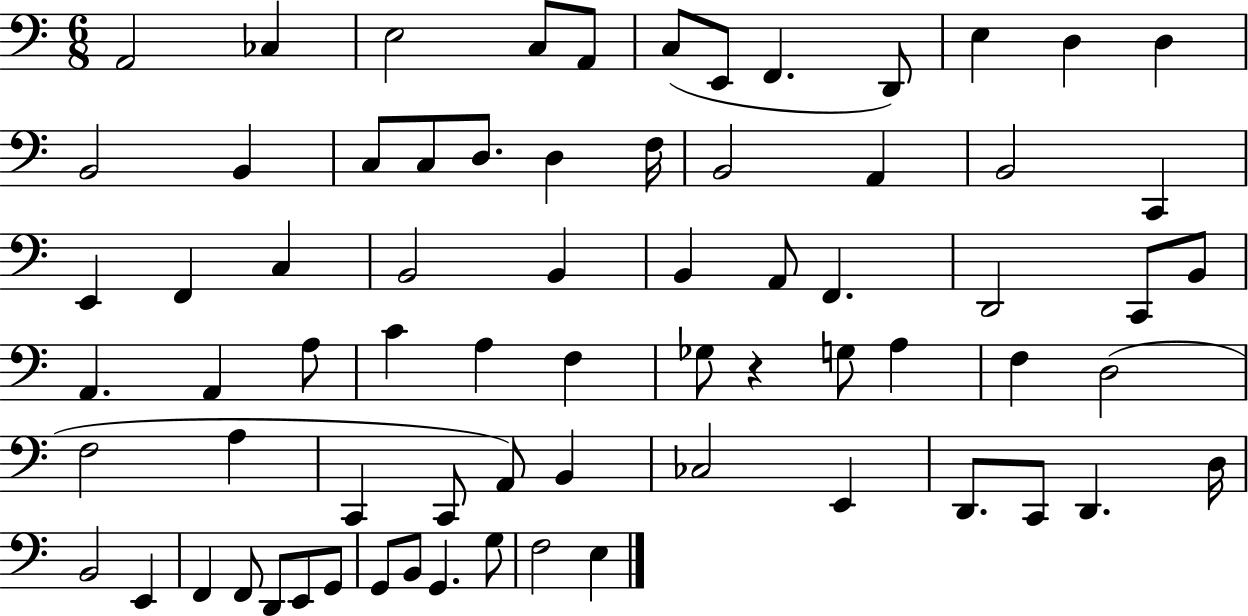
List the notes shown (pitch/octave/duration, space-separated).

A2/h Cb3/q E3/h C3/e A2/e C3/e E2/e F2/q. D2/e E3/q D3/q D3/q B2/h B2/q C3/e C3/e D3/e. D3/q F3/s B2/h A2/q B2/h C2/q E2/q F2/q C3/q B2/h B2/q B2/q A2/e F2/q. D2/h C2/e B2/e A2/q. A2/q A3/e C4/q A3/q F3/q Gb3/e R/q G3/e A3/q F3/q D3/h F3/h A3/q C2/q C2/e A2/e B2/q Cb3/h E2/q D2/e. C2/e D2/q. D3/s B2/h E2/q F2/q F2/e D2/e E2/e G2/e G2/e B2/e G2/q. G3/e F3/h E3/q